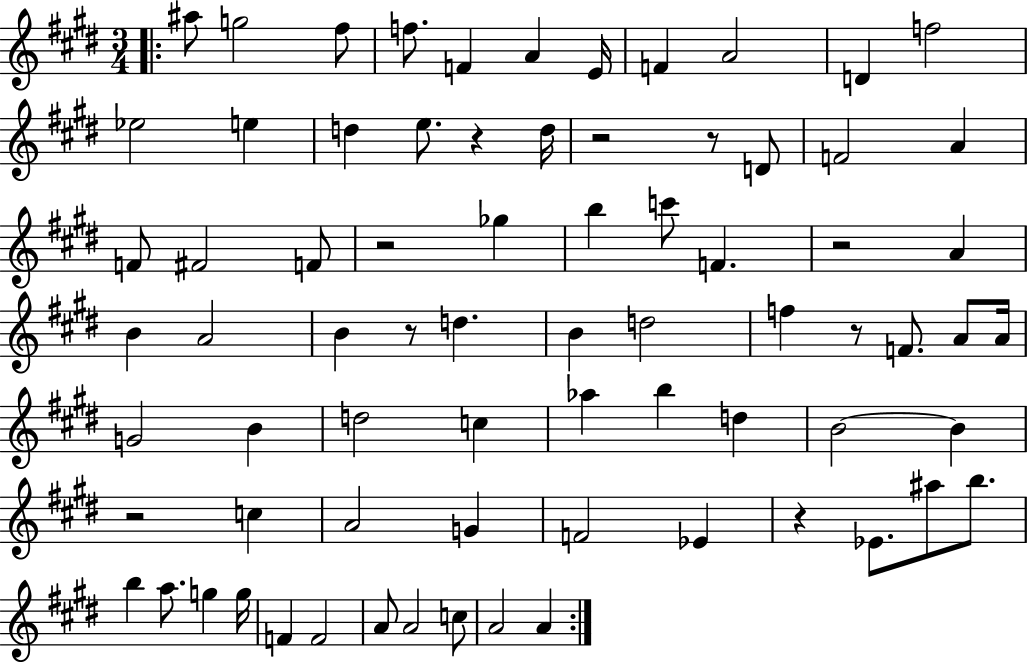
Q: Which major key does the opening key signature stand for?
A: E major